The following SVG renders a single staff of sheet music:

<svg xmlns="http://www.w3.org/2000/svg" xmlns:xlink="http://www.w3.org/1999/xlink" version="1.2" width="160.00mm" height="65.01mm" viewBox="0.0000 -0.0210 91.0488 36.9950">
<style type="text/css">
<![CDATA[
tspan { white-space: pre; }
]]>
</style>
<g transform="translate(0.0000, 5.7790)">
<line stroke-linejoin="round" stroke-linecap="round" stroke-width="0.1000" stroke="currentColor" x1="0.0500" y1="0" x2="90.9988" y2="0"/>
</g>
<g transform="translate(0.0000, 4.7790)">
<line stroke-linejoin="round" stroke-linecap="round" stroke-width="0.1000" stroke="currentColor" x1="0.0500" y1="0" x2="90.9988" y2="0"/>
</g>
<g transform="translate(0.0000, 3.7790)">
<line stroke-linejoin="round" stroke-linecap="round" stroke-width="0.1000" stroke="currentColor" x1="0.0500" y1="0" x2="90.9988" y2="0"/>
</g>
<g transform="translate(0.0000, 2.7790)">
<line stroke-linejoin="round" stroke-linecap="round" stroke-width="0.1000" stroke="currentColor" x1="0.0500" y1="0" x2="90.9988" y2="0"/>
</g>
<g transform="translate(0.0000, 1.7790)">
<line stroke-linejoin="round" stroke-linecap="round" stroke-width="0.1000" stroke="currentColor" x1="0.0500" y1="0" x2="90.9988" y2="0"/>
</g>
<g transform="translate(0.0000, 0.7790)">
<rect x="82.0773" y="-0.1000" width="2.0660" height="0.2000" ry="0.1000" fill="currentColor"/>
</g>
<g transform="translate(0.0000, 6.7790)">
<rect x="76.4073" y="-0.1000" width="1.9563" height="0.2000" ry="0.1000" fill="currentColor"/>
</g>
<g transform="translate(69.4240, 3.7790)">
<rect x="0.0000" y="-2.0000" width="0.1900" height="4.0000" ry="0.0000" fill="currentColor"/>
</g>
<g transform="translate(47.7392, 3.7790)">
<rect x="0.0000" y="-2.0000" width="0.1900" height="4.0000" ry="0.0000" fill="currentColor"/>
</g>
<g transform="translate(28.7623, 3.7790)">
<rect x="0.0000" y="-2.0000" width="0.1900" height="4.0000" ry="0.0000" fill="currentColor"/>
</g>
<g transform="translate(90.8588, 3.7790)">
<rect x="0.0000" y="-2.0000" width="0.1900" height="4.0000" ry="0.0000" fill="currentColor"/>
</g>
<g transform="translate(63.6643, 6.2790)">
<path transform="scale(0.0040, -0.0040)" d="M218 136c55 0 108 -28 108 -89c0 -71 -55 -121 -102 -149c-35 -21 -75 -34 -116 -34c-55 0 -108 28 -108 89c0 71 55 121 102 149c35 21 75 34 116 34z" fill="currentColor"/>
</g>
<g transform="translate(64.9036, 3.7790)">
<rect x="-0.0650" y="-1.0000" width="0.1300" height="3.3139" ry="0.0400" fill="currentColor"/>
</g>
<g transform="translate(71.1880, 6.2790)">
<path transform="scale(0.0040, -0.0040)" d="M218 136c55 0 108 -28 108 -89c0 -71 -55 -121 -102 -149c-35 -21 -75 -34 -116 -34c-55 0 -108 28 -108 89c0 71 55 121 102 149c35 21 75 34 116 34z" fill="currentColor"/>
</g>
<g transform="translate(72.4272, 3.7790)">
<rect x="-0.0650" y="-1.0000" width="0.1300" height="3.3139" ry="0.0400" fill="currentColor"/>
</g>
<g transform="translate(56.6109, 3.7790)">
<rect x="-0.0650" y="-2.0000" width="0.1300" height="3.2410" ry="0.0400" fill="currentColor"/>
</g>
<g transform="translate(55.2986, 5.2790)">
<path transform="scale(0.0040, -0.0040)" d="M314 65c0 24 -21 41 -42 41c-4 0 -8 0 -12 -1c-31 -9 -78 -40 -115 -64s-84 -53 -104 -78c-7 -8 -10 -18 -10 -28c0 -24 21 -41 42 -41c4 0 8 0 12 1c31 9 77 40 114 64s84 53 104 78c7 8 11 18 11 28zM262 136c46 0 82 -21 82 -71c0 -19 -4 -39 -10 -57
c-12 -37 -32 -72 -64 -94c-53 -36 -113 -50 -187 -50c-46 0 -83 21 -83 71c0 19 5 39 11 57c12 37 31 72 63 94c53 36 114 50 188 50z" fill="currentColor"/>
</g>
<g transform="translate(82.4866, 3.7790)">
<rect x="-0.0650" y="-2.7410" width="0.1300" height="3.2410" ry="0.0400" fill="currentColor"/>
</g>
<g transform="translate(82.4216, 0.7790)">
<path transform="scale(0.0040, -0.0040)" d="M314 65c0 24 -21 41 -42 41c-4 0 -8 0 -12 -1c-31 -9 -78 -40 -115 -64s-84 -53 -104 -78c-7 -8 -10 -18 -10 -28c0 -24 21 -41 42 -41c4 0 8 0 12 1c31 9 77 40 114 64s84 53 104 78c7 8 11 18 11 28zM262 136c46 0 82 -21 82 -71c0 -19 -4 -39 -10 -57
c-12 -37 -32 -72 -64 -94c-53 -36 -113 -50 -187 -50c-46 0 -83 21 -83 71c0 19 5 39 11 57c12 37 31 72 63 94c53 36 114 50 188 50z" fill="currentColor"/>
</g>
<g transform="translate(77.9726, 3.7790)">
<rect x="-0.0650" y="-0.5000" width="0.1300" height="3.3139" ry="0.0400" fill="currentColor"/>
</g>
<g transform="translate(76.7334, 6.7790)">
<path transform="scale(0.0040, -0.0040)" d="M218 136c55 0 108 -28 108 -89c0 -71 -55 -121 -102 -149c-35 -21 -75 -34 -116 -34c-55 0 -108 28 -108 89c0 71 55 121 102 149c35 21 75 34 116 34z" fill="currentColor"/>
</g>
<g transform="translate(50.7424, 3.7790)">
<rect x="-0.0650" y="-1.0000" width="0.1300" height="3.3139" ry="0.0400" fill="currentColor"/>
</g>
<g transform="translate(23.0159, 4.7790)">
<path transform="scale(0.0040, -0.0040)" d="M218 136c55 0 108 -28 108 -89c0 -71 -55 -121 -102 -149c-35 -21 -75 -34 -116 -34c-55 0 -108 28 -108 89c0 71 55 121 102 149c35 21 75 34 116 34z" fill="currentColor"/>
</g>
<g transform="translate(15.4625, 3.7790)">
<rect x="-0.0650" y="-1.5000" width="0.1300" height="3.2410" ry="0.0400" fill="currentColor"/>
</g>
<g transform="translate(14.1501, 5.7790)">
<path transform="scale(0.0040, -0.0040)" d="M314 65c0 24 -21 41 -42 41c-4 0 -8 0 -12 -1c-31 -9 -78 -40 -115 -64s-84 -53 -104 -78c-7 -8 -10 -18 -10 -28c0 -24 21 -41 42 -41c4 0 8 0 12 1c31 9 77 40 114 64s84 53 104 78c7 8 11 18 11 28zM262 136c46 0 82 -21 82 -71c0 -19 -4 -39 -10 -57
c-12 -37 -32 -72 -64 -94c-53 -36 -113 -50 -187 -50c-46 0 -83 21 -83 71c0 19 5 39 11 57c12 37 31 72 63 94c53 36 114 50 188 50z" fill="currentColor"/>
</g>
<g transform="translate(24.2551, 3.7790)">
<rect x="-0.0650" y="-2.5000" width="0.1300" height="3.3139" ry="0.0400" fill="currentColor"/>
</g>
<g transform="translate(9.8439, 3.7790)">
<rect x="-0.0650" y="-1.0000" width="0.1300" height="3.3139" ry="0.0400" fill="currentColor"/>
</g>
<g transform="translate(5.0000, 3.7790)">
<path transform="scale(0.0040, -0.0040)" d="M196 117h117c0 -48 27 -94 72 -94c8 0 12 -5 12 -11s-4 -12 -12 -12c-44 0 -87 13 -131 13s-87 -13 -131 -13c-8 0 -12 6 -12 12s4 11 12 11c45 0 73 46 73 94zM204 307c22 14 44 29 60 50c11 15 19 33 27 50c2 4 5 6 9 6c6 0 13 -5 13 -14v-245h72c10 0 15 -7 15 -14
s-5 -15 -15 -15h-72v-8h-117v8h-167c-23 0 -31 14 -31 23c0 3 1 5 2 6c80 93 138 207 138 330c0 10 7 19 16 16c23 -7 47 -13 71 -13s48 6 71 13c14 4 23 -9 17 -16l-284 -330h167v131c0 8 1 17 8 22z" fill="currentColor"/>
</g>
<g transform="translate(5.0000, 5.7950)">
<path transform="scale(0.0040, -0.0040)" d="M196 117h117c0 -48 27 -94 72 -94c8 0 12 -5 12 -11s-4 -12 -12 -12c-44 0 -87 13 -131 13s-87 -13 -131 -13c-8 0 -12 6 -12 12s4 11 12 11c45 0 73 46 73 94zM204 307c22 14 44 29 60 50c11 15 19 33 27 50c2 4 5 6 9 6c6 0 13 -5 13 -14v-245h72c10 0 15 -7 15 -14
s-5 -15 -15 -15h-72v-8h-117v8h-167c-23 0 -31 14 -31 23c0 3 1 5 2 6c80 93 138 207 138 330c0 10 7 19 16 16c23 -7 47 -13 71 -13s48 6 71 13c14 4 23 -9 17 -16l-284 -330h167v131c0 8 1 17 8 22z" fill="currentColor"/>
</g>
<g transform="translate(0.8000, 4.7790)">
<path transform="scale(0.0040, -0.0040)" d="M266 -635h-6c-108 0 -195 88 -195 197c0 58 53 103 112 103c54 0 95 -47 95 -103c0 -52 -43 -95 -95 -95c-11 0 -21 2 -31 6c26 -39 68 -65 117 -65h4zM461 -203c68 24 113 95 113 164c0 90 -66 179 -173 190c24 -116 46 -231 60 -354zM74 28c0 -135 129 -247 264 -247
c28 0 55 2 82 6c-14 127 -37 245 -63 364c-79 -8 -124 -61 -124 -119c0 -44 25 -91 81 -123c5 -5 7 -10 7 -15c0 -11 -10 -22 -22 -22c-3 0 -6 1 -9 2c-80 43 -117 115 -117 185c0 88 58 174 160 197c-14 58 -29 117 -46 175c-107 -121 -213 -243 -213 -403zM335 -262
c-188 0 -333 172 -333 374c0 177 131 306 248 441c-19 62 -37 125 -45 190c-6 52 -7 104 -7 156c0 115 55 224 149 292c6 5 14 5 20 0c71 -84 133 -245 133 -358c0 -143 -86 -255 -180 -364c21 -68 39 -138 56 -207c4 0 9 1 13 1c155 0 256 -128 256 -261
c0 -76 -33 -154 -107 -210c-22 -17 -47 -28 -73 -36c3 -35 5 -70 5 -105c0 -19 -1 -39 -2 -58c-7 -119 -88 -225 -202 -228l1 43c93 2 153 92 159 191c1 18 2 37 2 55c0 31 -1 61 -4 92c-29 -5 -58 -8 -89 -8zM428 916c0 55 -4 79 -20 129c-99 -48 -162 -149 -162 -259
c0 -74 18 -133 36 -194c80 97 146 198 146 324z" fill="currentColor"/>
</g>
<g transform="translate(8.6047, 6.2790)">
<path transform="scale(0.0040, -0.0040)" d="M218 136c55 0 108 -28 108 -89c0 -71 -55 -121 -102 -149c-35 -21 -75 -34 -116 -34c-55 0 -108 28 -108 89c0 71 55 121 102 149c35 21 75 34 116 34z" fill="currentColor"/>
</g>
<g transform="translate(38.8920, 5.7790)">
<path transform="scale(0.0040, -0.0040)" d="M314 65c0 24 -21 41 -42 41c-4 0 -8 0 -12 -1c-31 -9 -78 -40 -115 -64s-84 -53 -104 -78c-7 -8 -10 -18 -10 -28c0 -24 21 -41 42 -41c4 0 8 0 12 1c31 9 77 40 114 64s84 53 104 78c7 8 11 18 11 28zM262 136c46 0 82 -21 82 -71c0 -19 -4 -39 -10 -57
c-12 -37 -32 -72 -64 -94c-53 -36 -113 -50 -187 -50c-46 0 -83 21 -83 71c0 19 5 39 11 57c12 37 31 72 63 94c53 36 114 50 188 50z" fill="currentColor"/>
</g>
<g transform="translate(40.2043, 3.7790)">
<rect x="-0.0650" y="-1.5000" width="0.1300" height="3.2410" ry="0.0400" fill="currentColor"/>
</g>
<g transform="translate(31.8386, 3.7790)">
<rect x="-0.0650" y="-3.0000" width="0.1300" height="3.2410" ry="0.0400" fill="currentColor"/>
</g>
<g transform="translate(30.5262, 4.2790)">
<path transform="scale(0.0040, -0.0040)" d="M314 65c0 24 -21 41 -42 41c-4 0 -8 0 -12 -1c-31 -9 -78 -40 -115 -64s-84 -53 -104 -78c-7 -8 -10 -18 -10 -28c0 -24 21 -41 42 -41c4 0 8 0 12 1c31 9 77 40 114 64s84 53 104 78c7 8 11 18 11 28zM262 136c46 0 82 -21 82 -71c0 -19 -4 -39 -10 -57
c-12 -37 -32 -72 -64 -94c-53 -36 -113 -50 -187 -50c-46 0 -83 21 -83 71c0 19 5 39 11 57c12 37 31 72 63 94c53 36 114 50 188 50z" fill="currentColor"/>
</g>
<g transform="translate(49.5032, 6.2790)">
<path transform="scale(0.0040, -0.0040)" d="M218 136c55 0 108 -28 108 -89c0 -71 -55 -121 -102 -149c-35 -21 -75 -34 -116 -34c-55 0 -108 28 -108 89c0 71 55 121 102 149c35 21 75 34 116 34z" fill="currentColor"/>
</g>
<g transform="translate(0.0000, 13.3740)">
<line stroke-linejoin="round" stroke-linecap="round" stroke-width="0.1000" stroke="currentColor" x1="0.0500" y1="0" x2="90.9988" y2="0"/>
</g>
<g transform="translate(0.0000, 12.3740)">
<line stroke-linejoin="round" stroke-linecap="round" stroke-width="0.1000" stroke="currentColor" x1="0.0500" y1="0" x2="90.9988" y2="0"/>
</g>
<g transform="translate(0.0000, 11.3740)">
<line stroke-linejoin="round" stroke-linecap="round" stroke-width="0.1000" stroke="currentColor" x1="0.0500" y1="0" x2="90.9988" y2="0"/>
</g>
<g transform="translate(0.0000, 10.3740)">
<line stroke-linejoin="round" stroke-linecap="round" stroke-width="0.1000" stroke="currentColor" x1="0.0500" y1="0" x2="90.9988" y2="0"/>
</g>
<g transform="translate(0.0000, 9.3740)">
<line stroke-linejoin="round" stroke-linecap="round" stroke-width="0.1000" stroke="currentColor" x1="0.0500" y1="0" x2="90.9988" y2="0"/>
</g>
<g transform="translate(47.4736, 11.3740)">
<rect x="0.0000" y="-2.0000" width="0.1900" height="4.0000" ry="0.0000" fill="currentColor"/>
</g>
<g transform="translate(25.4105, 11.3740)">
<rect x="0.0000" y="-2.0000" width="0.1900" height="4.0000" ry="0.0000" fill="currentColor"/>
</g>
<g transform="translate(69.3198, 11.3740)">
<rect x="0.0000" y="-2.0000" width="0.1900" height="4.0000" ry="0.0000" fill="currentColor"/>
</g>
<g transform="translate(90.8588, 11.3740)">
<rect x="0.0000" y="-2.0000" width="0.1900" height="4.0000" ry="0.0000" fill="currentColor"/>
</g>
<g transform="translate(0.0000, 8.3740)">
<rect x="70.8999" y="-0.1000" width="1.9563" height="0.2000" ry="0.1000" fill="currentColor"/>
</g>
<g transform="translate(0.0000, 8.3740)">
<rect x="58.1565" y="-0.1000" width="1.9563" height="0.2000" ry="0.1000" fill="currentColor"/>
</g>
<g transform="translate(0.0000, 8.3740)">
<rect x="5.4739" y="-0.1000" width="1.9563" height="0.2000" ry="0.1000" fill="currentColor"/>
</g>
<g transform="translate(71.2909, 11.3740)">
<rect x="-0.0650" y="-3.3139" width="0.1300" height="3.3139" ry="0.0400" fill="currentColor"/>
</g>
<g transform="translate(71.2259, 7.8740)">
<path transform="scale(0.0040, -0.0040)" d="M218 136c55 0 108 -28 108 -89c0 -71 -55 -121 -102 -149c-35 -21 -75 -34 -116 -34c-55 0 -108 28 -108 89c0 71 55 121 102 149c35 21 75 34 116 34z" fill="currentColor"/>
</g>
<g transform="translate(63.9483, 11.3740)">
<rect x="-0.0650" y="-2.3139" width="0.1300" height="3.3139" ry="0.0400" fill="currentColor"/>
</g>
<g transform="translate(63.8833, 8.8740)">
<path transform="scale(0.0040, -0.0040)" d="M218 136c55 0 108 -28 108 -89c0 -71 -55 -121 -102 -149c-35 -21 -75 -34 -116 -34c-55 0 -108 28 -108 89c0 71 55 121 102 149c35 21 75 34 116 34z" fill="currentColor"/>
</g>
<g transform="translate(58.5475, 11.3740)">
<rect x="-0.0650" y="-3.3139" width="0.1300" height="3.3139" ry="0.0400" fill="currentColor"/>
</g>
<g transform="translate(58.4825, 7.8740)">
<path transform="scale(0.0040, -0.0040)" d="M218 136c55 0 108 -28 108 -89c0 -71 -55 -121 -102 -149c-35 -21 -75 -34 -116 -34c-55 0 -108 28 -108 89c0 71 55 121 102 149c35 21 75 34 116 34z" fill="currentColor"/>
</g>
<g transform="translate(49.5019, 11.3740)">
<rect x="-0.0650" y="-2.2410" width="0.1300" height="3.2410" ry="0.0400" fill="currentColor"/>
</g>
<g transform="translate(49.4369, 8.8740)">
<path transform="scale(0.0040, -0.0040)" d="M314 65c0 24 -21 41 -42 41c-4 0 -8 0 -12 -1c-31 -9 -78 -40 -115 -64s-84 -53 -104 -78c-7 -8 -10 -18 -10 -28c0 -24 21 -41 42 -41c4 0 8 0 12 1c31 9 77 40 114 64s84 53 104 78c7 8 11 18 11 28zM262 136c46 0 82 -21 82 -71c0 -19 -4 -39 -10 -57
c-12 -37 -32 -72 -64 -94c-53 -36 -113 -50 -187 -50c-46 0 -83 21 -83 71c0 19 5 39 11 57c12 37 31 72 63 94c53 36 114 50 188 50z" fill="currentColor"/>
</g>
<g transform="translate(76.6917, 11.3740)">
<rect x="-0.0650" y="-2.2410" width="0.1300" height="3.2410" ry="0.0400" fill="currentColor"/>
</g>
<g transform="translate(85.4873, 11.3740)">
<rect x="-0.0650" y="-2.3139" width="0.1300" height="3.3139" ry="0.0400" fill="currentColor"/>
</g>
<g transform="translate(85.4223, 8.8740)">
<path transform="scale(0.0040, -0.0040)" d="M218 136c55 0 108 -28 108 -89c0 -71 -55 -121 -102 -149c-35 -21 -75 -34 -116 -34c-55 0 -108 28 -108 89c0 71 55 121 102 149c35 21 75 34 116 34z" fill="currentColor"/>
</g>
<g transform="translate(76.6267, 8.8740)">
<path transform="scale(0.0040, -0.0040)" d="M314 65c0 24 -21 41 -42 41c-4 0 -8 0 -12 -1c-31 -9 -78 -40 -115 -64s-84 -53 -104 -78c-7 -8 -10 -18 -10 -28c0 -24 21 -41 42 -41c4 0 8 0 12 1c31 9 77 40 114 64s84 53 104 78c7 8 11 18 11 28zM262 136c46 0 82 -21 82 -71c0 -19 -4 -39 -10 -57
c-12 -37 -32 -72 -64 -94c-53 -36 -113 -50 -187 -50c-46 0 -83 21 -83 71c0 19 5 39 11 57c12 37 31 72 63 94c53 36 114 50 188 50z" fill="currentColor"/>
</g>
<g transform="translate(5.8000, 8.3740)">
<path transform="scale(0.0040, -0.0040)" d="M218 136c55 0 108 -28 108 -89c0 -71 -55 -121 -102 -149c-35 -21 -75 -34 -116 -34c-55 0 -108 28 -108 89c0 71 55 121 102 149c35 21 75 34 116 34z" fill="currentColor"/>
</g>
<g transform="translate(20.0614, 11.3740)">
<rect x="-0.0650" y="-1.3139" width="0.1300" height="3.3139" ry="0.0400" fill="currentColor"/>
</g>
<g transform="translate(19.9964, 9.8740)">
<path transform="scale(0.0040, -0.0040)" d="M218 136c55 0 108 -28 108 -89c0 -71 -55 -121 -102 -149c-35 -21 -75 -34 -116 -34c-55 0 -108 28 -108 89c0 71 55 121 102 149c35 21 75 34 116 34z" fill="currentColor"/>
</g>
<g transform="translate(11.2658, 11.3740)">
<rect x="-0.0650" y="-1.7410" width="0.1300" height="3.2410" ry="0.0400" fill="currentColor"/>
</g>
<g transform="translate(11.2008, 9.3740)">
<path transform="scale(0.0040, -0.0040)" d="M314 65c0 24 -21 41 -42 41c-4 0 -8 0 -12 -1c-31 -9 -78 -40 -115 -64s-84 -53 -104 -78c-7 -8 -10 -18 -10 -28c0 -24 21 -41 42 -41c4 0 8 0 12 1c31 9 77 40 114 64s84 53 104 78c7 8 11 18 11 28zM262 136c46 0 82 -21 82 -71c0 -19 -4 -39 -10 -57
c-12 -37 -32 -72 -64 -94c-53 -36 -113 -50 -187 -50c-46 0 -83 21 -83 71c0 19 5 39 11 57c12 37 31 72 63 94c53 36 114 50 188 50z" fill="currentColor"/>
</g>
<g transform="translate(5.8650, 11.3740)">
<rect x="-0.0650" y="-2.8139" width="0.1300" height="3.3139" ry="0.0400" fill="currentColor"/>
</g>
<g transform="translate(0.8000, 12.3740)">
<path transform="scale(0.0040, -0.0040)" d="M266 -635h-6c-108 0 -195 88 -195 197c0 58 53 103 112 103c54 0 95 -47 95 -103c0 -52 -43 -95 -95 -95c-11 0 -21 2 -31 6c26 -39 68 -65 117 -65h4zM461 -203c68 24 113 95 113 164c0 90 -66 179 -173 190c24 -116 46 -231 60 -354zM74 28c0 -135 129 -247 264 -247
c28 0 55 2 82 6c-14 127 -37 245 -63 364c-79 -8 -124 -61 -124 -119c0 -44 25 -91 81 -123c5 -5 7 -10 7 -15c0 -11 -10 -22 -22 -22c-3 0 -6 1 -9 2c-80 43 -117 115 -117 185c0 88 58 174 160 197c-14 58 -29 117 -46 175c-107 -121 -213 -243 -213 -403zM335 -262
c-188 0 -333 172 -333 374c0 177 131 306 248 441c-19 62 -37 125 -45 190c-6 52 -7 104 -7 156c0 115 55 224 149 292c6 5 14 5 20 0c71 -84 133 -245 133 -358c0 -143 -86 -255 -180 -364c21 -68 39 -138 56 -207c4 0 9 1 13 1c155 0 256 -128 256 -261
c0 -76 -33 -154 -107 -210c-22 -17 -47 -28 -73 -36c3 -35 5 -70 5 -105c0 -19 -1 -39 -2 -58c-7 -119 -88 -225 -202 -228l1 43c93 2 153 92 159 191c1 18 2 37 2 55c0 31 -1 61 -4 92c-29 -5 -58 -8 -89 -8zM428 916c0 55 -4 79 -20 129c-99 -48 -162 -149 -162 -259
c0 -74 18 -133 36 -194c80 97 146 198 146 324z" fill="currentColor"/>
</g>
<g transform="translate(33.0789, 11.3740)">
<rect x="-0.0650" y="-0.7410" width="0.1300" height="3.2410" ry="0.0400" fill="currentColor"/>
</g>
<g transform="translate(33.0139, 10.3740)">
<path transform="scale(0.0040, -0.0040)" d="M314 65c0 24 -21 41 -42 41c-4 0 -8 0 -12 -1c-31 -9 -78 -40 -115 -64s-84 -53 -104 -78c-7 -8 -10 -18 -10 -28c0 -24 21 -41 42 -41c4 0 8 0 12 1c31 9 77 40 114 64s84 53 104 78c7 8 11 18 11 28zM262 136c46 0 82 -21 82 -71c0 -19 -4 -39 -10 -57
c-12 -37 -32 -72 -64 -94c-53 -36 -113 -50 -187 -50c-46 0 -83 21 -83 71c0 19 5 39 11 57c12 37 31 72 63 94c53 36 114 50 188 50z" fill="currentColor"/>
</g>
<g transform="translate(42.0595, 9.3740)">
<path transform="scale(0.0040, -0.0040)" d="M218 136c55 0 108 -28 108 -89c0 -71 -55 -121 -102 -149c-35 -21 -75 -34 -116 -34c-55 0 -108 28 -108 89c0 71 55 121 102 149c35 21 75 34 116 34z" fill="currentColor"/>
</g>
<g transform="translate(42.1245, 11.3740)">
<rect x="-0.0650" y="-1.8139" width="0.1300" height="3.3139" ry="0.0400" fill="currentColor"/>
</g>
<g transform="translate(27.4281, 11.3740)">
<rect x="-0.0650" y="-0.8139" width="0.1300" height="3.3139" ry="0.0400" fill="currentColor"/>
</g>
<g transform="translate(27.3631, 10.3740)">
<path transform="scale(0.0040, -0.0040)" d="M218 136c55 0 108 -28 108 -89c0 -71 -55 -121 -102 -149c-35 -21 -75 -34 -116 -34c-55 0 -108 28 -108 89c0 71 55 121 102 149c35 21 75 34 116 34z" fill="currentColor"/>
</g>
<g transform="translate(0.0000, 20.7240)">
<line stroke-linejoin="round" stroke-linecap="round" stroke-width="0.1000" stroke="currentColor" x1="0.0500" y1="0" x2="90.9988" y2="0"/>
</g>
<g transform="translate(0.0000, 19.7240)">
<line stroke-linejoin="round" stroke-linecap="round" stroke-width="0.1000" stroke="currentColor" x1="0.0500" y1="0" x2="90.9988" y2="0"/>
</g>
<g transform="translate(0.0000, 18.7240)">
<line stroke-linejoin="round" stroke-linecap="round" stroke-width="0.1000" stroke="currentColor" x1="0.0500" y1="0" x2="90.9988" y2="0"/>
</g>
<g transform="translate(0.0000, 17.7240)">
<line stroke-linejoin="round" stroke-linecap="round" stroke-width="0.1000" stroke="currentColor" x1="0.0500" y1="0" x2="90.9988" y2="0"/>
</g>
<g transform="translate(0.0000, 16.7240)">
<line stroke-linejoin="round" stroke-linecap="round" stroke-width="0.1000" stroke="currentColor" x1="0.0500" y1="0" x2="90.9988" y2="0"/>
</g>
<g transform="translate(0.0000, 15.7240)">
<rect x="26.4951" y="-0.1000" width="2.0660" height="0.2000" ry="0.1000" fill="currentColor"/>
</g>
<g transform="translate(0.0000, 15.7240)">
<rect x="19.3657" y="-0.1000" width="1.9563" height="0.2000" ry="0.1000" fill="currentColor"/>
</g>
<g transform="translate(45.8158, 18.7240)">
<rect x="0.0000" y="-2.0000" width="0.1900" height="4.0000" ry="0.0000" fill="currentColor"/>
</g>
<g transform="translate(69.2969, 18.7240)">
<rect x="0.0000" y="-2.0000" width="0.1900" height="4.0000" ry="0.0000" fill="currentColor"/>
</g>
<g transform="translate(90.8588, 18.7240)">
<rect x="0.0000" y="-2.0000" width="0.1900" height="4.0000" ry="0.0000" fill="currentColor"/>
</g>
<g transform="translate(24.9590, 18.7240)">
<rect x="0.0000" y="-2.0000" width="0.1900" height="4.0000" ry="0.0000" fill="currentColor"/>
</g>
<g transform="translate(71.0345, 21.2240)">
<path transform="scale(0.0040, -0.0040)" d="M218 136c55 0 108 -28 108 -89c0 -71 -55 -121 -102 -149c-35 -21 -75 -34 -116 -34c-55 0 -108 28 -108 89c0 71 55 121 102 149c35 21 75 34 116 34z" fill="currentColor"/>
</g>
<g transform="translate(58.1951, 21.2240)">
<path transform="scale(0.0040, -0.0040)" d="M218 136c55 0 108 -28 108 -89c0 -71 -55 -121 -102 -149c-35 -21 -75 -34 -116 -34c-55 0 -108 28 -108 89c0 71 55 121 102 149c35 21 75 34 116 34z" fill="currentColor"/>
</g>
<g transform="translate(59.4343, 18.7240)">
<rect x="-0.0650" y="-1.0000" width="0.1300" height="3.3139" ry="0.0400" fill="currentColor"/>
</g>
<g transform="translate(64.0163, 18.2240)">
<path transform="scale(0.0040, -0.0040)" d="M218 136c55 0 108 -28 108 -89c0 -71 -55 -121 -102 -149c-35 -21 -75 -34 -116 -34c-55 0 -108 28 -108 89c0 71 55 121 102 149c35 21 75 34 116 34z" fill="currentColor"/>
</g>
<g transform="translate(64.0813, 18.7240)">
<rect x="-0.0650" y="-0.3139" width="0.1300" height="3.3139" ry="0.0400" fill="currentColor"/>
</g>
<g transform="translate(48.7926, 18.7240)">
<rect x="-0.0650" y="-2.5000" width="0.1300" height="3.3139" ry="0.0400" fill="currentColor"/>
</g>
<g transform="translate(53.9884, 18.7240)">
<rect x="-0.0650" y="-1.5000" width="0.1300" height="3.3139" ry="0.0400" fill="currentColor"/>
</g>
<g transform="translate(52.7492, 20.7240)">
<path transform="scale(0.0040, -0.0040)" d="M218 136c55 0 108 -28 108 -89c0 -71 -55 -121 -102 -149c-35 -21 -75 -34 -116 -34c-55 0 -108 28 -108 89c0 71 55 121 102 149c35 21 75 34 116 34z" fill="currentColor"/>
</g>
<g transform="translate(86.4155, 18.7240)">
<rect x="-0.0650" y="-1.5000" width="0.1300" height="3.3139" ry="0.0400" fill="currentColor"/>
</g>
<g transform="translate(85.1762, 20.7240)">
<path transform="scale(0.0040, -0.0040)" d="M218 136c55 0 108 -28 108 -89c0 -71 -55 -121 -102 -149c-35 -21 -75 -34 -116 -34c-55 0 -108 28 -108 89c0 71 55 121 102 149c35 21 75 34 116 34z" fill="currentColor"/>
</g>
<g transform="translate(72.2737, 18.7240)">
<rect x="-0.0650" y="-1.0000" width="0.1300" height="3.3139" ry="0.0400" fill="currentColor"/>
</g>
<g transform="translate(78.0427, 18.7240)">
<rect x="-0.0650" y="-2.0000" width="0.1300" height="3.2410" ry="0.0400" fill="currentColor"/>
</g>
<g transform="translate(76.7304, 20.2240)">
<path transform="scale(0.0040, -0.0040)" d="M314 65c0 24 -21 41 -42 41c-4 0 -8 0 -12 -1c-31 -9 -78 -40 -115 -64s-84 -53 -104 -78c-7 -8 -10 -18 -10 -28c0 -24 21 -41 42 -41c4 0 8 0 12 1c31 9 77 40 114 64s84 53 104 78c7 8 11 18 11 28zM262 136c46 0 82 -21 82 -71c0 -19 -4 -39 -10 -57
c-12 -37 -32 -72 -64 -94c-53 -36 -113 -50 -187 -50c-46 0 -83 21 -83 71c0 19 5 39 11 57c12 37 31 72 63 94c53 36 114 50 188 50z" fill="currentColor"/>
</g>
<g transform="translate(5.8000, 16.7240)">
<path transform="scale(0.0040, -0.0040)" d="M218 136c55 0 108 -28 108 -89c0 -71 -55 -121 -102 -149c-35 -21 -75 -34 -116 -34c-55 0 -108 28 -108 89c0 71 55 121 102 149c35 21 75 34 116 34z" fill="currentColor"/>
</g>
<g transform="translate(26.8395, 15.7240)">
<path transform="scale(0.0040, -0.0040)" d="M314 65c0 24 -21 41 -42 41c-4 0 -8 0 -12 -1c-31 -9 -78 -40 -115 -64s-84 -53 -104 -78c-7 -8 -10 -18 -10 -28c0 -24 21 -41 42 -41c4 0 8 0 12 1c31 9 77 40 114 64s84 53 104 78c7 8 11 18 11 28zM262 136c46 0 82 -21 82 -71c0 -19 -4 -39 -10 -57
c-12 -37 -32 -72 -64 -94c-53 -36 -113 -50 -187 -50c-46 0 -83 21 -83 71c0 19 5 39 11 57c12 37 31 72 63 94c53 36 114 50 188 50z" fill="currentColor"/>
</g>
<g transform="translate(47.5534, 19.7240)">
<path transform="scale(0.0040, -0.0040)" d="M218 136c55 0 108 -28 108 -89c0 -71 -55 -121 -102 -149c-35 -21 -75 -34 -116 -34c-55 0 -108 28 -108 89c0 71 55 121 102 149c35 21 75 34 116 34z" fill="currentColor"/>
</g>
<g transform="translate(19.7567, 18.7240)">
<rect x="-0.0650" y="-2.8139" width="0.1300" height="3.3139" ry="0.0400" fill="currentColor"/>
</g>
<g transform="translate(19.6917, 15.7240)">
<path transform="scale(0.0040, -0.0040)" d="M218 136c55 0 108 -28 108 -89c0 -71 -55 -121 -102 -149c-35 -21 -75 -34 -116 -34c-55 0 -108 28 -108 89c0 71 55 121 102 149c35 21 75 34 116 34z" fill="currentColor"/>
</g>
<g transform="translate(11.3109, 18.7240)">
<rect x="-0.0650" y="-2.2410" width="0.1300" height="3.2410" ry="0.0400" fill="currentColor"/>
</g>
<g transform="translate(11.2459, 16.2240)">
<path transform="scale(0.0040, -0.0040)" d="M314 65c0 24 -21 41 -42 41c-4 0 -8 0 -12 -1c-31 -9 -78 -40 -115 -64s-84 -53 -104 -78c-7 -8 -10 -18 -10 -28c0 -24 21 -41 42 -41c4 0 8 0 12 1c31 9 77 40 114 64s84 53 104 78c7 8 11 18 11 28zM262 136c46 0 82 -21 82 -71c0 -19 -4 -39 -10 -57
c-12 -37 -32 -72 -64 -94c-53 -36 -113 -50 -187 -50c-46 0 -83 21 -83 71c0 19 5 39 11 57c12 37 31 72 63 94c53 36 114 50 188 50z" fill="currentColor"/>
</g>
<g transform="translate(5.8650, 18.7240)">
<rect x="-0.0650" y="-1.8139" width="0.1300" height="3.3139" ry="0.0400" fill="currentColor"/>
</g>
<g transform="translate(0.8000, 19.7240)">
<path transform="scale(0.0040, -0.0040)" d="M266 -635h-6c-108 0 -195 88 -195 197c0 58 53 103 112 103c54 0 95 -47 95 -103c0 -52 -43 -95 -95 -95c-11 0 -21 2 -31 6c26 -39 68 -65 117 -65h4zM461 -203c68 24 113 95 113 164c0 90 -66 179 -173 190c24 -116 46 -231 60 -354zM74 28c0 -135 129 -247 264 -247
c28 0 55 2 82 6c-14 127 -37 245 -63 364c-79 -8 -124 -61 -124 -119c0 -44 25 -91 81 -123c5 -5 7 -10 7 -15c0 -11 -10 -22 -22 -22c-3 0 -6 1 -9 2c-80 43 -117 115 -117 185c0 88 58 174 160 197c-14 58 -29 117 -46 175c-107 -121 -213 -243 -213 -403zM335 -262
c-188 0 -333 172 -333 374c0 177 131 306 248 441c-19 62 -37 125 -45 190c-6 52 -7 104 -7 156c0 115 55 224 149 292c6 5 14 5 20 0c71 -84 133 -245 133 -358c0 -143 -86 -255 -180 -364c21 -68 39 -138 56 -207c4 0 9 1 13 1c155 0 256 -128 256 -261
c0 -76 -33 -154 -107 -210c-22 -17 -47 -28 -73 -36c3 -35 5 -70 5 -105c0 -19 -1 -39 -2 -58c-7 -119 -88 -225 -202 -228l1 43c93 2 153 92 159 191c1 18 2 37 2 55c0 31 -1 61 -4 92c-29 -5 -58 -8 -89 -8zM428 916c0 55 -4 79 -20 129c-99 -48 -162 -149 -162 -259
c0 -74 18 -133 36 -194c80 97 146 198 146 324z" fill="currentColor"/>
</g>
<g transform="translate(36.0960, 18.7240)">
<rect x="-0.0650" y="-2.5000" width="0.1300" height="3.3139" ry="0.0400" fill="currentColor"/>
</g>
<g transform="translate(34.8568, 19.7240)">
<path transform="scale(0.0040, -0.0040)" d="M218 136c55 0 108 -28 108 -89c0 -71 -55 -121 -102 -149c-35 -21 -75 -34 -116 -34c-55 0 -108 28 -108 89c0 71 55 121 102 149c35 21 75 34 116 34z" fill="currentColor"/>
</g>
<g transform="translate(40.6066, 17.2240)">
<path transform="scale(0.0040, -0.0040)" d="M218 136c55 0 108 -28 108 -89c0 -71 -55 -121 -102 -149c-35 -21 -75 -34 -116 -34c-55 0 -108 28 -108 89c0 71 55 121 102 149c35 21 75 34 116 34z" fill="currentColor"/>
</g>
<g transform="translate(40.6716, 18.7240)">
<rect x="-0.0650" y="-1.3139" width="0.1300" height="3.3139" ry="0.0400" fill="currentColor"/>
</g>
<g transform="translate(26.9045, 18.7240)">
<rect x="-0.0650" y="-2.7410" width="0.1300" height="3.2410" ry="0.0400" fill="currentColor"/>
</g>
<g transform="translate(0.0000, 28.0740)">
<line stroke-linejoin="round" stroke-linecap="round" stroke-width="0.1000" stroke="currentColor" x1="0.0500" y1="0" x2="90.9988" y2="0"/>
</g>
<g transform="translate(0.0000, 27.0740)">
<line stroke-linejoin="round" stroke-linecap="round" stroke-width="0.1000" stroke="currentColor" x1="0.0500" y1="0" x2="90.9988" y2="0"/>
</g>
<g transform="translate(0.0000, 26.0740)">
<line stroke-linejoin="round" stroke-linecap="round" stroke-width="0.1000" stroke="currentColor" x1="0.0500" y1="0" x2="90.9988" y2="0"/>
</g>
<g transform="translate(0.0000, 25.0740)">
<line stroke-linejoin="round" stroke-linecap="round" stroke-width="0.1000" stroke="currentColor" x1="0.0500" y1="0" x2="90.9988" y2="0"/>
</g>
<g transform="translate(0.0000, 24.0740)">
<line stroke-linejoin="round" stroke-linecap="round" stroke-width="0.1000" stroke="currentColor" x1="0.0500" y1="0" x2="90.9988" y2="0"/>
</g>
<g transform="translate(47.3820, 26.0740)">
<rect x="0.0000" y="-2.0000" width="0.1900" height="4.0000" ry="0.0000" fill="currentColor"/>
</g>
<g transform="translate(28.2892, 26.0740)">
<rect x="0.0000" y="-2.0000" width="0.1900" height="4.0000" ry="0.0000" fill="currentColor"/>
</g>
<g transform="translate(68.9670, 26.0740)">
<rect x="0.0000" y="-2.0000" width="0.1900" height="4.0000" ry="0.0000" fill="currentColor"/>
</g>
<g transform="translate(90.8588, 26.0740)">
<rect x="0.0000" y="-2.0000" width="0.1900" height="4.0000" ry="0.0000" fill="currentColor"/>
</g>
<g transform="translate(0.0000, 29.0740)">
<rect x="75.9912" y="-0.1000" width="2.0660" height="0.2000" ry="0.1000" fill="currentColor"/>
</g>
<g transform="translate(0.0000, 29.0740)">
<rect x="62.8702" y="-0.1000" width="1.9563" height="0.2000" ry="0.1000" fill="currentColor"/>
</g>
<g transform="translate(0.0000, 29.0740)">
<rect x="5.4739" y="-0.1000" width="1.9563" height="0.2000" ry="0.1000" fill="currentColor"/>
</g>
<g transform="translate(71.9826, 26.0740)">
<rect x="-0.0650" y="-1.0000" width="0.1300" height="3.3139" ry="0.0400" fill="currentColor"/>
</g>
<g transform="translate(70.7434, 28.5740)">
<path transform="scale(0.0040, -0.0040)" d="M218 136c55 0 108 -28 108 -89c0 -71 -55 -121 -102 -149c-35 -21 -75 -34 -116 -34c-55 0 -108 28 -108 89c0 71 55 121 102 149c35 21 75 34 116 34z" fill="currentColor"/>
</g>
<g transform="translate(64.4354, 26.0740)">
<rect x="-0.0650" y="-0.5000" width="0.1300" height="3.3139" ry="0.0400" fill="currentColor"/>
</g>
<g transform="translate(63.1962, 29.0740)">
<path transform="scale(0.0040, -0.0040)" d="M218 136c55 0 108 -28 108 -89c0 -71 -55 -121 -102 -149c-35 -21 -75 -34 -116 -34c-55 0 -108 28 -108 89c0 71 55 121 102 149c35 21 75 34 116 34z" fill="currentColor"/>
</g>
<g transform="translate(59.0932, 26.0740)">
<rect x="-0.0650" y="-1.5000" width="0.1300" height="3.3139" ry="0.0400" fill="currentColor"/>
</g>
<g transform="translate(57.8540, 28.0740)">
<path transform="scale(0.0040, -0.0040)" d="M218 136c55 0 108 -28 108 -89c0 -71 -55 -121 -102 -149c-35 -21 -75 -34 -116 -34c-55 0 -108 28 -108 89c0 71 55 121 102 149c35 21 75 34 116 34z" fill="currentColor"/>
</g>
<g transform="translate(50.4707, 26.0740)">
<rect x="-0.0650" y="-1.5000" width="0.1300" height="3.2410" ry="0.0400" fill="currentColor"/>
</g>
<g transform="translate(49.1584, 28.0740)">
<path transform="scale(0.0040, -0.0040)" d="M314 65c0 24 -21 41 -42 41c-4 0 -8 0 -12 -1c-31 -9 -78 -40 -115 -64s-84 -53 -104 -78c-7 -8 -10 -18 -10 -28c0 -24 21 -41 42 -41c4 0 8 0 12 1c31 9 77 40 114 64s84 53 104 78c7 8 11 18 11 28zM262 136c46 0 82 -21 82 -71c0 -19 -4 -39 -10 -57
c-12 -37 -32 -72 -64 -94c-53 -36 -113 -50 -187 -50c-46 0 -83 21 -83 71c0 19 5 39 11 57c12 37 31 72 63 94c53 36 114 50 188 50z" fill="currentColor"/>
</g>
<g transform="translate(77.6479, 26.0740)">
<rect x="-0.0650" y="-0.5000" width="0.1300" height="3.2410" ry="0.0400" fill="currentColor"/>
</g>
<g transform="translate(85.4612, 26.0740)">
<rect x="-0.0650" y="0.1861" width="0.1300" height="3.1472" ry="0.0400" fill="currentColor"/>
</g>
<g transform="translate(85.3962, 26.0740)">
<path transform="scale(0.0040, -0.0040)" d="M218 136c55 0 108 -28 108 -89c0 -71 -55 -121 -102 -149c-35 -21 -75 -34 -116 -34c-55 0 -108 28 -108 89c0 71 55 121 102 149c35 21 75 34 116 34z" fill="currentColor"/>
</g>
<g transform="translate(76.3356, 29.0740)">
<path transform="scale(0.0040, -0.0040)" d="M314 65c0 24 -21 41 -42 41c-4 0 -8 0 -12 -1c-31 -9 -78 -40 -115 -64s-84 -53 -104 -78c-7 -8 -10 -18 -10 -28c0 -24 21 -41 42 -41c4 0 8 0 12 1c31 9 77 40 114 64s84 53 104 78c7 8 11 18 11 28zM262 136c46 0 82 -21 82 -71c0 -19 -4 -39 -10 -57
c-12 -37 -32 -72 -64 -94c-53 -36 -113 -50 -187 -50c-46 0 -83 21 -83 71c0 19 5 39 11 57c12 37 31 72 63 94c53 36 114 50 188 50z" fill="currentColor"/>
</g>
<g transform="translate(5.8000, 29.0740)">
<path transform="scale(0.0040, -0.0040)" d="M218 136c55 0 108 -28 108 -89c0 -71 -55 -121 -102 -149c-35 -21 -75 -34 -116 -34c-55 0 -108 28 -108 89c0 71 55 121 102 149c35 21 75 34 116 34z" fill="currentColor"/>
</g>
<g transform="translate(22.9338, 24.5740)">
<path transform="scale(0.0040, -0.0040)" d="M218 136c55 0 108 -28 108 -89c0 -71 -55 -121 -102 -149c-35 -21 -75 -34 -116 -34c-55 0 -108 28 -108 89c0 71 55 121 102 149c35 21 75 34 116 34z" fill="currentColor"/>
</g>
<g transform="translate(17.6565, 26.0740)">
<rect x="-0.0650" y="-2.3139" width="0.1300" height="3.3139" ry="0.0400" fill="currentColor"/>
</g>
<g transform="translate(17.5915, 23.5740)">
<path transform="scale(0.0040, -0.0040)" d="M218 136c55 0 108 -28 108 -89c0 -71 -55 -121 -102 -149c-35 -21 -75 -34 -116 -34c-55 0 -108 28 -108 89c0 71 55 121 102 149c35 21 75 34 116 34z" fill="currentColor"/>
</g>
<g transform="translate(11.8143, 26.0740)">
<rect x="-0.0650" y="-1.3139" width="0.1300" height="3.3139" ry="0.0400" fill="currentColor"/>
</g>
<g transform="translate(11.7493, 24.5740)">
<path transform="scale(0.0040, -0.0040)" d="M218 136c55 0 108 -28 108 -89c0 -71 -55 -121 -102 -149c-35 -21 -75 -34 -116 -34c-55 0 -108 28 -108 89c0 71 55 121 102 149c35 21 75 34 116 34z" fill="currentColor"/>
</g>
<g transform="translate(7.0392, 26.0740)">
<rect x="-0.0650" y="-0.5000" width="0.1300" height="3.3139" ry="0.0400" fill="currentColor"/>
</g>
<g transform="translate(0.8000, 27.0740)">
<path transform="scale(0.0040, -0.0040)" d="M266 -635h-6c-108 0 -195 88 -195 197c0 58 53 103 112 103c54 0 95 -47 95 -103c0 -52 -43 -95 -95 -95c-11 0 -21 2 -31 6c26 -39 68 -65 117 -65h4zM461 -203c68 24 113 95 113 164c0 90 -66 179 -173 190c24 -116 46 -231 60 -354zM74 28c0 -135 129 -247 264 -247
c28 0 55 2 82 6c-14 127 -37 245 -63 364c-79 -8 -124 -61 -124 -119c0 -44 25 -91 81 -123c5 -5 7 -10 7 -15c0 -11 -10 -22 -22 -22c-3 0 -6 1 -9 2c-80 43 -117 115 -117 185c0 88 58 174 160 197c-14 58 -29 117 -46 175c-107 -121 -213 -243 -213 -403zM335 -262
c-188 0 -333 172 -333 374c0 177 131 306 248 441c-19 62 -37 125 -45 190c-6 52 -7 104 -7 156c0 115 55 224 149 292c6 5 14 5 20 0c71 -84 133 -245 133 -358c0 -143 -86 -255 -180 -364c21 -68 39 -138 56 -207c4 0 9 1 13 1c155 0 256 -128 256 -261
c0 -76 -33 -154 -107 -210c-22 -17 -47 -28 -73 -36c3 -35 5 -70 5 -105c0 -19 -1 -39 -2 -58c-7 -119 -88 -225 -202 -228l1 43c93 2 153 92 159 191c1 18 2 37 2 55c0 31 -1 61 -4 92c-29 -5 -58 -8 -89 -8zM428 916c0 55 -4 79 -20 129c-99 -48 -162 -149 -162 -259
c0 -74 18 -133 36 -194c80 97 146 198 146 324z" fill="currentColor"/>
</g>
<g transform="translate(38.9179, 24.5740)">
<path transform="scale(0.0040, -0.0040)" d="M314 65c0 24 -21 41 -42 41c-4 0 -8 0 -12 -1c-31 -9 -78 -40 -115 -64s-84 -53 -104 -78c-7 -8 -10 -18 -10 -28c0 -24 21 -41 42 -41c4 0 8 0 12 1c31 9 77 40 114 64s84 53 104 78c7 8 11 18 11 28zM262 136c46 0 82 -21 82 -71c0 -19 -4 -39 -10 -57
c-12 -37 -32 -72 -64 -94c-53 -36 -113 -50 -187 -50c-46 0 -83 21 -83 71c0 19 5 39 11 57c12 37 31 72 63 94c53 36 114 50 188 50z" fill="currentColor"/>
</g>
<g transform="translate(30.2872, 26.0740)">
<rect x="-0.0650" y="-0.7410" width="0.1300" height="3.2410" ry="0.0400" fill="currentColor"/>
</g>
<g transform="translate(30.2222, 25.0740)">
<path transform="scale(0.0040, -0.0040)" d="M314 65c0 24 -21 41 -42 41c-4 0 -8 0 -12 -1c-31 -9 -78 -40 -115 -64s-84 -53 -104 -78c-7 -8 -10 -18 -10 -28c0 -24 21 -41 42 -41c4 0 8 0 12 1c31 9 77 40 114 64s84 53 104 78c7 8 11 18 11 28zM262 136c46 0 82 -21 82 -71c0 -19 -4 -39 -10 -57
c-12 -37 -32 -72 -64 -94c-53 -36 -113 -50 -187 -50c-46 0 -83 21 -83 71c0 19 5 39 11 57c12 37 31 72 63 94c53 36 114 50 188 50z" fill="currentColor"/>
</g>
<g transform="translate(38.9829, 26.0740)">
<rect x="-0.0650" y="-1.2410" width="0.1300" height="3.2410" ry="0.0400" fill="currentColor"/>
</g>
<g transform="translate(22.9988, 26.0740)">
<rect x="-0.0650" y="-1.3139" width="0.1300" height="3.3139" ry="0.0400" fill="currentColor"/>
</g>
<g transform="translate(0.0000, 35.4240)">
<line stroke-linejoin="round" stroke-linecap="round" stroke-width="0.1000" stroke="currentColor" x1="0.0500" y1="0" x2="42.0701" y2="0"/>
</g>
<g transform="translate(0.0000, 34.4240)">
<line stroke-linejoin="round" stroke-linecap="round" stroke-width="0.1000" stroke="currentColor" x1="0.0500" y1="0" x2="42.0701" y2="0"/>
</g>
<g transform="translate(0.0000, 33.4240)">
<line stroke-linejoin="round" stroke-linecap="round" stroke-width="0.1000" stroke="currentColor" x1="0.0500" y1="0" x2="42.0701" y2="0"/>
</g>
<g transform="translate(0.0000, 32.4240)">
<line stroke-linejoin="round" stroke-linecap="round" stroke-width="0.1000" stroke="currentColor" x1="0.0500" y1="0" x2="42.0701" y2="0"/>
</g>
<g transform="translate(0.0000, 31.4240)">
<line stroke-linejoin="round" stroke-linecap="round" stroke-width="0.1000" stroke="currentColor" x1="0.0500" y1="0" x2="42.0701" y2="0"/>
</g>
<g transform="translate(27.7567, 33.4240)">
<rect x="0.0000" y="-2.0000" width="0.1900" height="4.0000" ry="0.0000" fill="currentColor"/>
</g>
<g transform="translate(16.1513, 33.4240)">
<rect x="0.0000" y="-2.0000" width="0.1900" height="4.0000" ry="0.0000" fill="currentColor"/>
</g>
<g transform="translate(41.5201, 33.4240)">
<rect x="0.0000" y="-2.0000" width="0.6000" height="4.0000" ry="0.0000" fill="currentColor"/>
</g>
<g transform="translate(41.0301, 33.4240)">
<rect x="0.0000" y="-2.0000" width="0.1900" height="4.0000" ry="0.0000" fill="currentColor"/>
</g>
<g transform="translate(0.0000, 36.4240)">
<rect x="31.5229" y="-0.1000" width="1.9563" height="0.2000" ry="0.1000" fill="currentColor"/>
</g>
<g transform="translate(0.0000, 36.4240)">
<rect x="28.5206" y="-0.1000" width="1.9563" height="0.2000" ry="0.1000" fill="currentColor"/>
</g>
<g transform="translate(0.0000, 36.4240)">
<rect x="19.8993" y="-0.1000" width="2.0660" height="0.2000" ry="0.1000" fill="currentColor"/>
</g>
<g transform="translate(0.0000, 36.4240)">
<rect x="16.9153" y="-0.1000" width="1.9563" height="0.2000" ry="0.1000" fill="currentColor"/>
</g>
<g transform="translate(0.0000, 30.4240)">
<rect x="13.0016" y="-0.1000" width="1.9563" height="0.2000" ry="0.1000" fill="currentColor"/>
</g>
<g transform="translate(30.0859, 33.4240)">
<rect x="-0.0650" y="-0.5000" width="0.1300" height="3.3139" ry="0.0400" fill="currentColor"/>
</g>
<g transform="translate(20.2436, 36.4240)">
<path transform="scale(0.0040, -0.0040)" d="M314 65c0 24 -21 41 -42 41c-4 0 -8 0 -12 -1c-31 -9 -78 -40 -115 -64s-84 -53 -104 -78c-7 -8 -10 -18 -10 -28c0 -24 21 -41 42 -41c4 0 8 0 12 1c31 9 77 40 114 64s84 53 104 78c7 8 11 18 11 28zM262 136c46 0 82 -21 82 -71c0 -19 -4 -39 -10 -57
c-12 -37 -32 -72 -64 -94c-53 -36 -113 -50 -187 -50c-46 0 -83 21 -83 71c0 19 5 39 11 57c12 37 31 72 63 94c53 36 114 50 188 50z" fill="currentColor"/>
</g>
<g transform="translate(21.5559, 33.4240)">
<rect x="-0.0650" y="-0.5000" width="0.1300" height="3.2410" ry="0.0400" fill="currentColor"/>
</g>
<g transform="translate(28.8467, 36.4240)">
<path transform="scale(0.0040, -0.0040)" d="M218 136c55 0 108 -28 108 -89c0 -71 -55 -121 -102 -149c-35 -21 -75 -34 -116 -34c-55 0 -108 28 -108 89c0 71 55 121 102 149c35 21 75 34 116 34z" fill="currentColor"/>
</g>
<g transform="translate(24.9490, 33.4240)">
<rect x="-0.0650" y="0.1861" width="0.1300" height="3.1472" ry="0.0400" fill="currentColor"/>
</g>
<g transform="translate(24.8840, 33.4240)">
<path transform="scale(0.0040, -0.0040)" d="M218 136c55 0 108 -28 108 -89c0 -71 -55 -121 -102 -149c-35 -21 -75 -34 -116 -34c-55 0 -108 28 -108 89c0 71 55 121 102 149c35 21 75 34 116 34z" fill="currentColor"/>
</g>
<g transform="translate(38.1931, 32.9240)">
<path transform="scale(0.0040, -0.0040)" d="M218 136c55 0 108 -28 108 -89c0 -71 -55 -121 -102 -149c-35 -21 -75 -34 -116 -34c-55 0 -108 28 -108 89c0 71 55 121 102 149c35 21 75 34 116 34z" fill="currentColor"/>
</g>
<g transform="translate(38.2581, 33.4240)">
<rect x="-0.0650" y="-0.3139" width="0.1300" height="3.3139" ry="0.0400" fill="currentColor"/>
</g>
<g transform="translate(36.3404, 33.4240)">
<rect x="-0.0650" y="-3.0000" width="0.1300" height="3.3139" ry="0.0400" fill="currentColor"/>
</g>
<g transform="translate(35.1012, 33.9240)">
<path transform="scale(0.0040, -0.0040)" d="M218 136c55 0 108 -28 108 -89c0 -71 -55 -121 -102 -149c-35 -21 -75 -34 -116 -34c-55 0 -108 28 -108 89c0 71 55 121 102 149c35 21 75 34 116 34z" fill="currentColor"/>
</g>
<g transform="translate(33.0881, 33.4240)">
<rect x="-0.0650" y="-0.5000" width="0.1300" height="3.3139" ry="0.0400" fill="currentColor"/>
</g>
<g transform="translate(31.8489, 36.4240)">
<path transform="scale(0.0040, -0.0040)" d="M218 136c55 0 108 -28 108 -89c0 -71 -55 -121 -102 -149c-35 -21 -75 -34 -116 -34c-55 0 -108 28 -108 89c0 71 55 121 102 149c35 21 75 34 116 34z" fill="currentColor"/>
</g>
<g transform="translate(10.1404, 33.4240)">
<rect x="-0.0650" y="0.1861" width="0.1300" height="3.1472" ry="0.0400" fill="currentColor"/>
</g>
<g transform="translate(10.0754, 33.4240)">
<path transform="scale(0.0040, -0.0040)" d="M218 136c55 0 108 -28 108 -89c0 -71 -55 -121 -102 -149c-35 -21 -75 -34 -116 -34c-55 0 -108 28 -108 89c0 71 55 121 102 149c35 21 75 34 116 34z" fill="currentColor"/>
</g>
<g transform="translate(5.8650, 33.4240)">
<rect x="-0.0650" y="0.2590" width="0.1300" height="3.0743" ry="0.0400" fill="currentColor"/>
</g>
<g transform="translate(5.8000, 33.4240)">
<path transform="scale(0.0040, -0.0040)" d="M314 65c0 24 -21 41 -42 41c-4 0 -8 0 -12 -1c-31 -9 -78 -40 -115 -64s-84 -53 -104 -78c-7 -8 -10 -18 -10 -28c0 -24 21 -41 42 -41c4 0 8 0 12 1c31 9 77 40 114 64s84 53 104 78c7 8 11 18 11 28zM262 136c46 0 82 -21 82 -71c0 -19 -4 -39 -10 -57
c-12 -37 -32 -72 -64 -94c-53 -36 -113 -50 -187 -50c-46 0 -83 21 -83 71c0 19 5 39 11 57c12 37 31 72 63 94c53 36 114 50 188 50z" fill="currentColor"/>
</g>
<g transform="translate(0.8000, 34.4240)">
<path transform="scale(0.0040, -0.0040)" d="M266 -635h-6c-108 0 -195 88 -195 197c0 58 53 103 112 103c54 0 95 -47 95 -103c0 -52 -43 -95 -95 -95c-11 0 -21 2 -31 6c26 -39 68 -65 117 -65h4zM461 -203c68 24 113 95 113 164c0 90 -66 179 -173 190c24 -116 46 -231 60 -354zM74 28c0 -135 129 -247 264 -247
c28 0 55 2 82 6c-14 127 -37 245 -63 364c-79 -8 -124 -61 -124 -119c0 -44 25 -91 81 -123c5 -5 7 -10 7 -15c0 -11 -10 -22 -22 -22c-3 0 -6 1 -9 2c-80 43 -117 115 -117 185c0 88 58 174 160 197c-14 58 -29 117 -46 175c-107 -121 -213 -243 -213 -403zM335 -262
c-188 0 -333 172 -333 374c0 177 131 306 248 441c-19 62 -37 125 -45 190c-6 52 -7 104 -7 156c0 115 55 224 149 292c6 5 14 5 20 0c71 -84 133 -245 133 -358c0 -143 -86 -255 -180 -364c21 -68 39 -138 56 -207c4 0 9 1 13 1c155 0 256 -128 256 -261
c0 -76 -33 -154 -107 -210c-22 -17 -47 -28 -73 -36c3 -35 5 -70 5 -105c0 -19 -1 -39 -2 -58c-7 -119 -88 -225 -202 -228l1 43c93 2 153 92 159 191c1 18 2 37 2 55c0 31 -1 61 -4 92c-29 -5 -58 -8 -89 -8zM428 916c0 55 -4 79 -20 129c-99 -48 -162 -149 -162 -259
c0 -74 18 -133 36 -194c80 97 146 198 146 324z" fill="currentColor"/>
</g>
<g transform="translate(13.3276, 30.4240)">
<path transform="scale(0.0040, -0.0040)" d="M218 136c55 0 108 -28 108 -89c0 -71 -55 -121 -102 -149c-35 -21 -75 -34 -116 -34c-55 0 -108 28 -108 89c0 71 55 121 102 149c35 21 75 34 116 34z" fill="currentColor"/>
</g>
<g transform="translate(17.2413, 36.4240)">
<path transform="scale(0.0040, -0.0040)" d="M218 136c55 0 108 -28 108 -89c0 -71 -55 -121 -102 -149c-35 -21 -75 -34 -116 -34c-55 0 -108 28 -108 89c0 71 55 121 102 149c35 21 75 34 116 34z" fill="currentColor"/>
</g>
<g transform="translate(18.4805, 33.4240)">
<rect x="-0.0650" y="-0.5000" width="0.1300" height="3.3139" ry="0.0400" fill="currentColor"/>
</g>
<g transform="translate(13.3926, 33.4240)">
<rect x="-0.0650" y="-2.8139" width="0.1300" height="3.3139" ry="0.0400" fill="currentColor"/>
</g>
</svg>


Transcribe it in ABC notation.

X:1
T:
M:4/4
L:1/8
K:C
D2 E4 G2 | A4 E4 | D2 F4 D2 | D2 C2 a4 |
a2 f4 e2 | d2 d4 f2 | g4 b2 g2 | b2 g4 g2 |
f2 g4 a2 | a4 G2 e2 | G2 E2 D2 c2 | D2 F4 E2 |
C2 e2 g2 e2 | d4 e4 | E4 E2 C2 | D2 C4 B2 |
B4 B2 a2 | C2 C4 B2 | C2 C2 A2 c2 |]